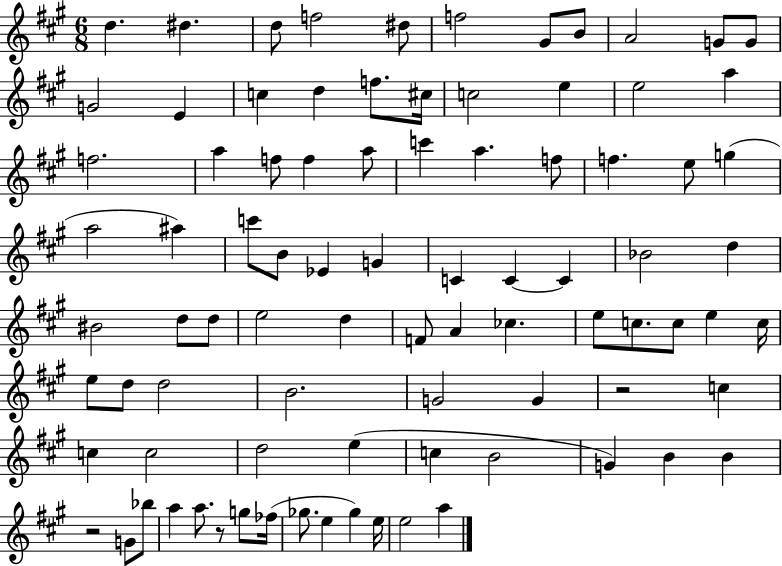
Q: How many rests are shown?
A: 3